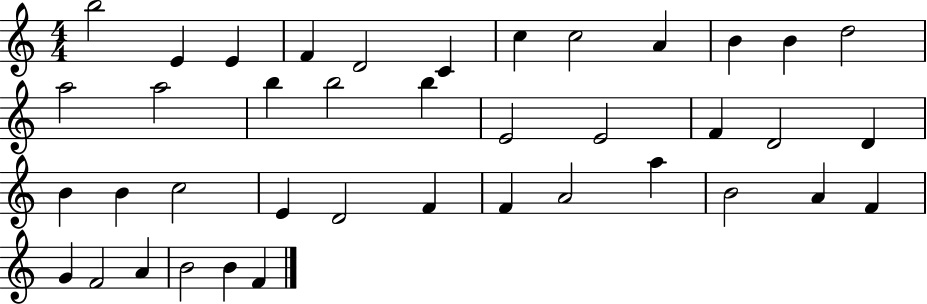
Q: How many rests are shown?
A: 0